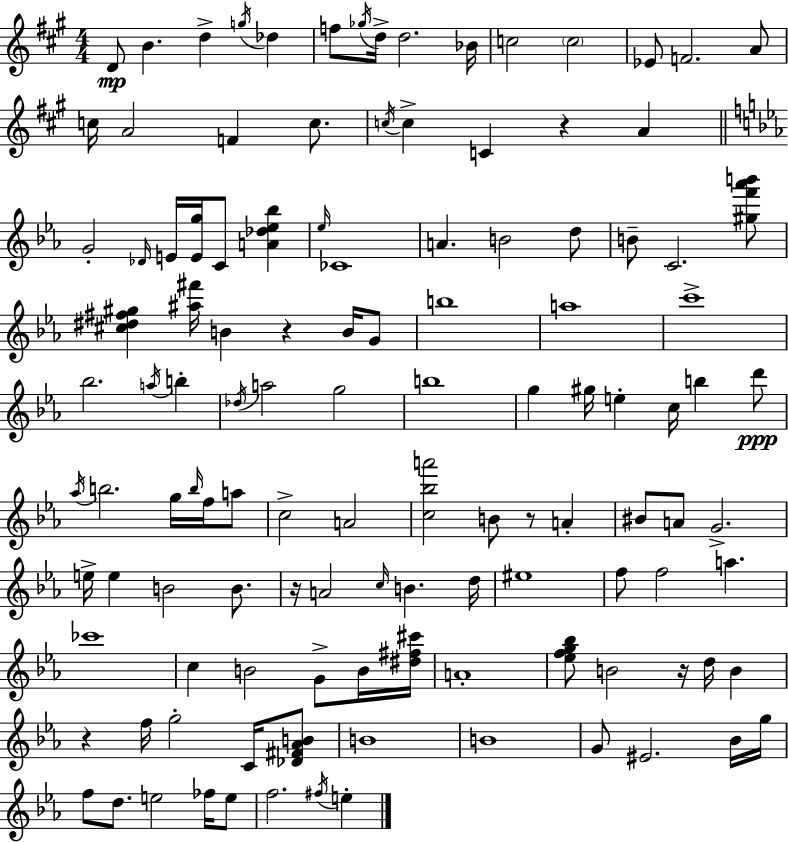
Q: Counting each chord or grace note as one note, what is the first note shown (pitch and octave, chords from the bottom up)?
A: D4